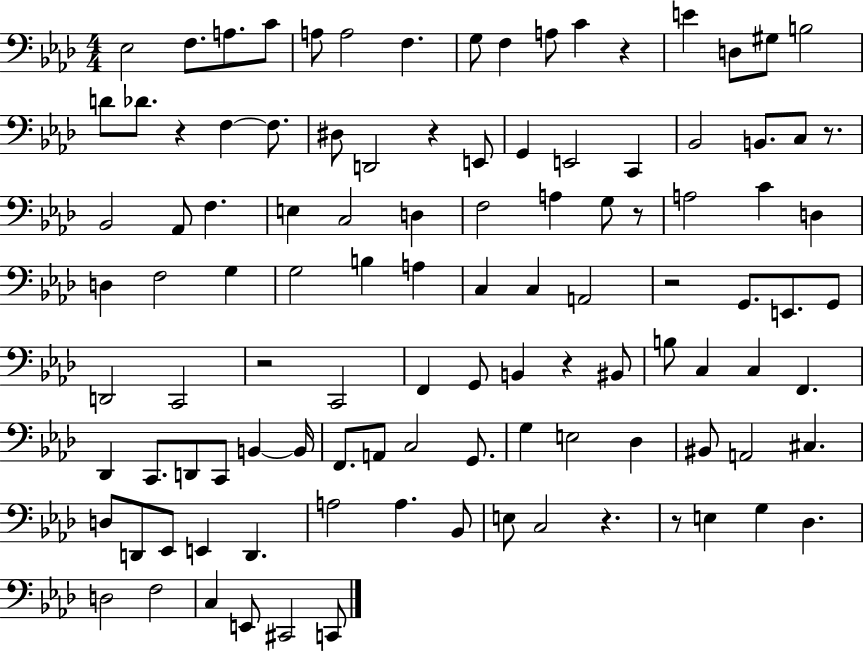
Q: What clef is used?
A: bass